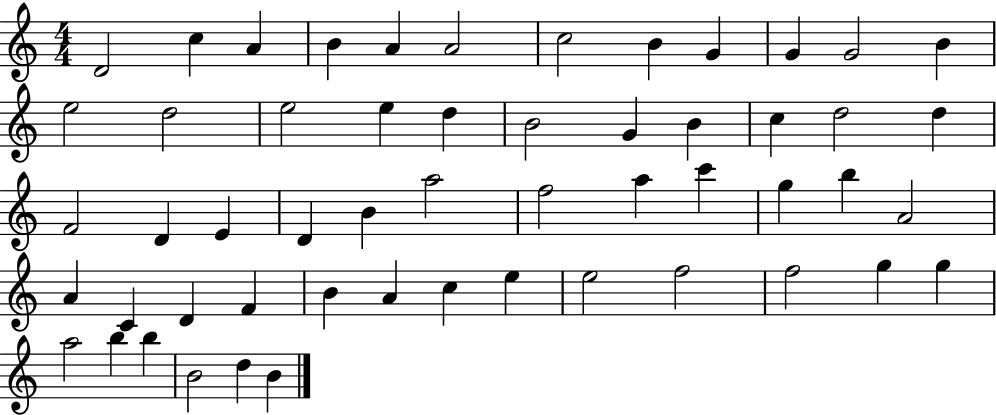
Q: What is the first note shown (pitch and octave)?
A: D4